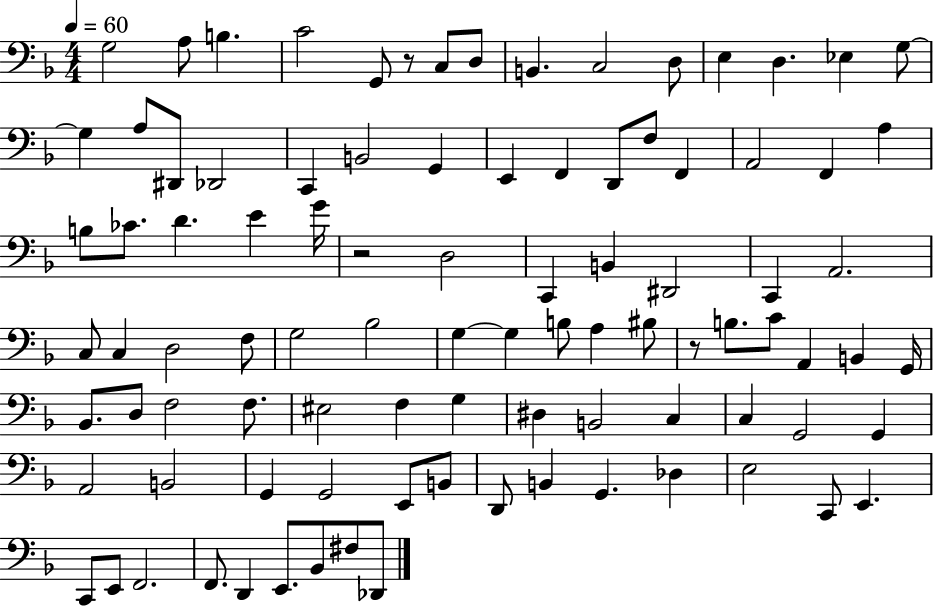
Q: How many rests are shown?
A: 3